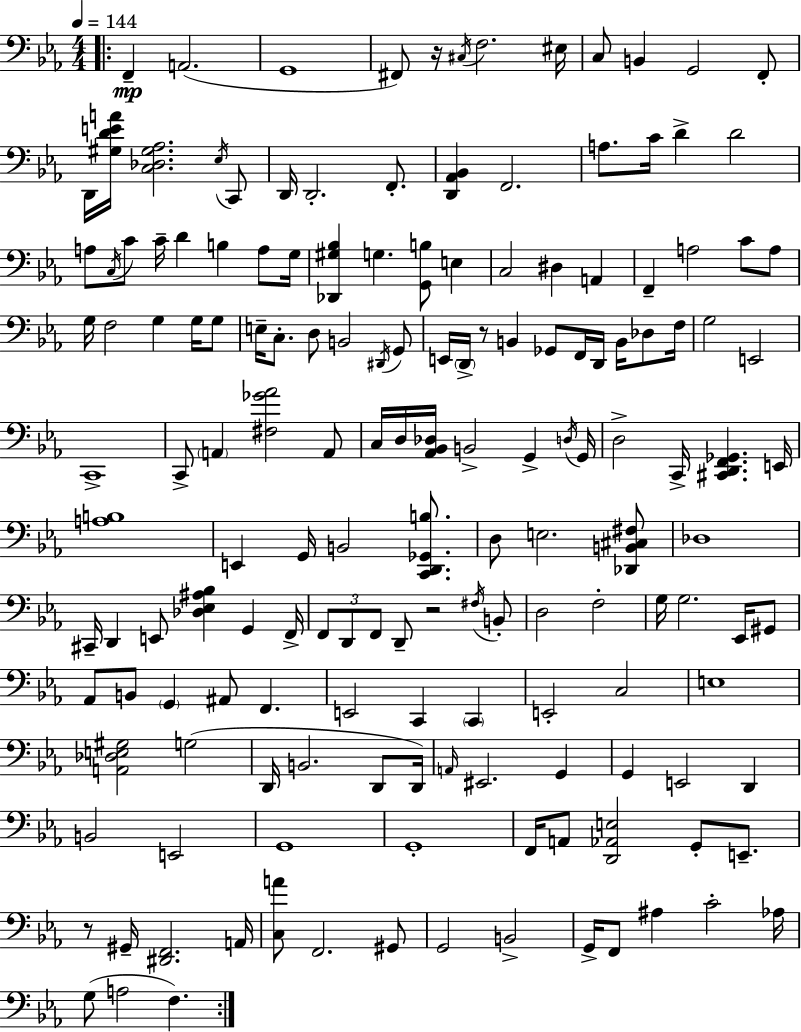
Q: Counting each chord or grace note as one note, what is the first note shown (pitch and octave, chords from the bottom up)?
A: F2